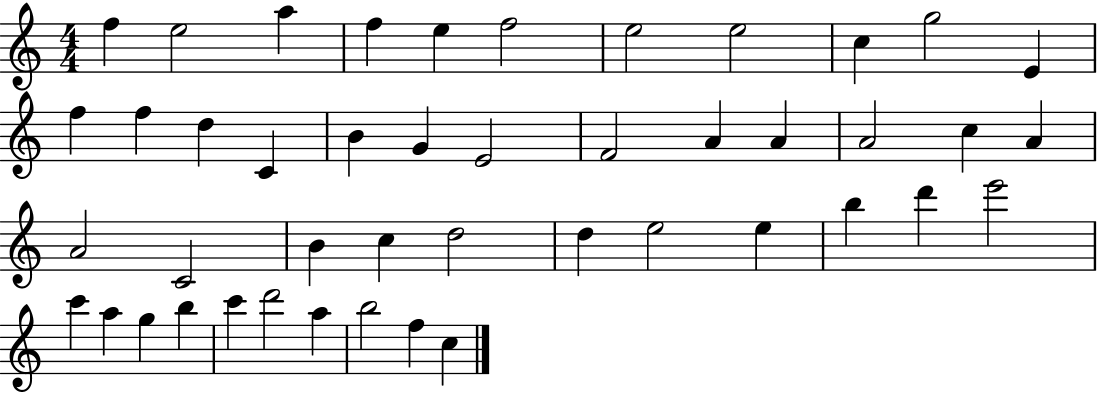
F5/q E5/h A5/q F5/q E5/q F5/h E5/h E5/h C5/q G5/h E4/q F5/q F5/q D5/q C4/q B4/q G4/q E4/h F4/h A4/q A4/q A4/h C5/q A4/q A4/h C4/h B4/q C5/q D5/h D5/q E5/h E5/q B5/q D6/q E6/h C6/q A5/q G5/q B5/q C6/q D6/h A5/q B5/h F5/q C5/q